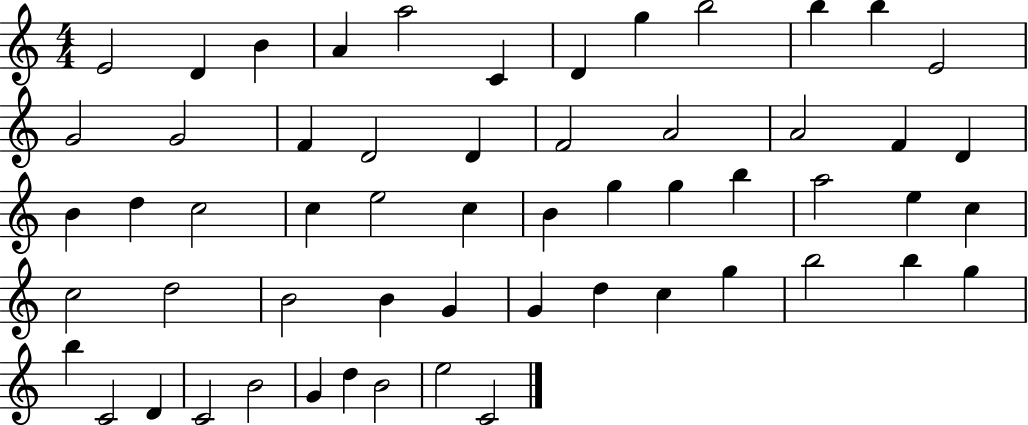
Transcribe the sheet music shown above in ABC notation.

X:1
T:
M:4/4
L:1/8
K:C
E4 D2 B2 | A2 a4 C2 | D2 g2 b4 | b2 b2 E4 |
G4 G4 | F2 D4 D2 | F4 A4 | A4 F2 D2 |
B2 d2 c4 | c2 e4 c2 | B2 g2 g2 b2 | a4 e2 c2 |
c4 d4 | B4 B2 G2 | G2 d2 c2 g2 | b4 b2 g2 |
b2 C4 D2 | C4 B4 | G2 d2 B4 | e4 C4 |]